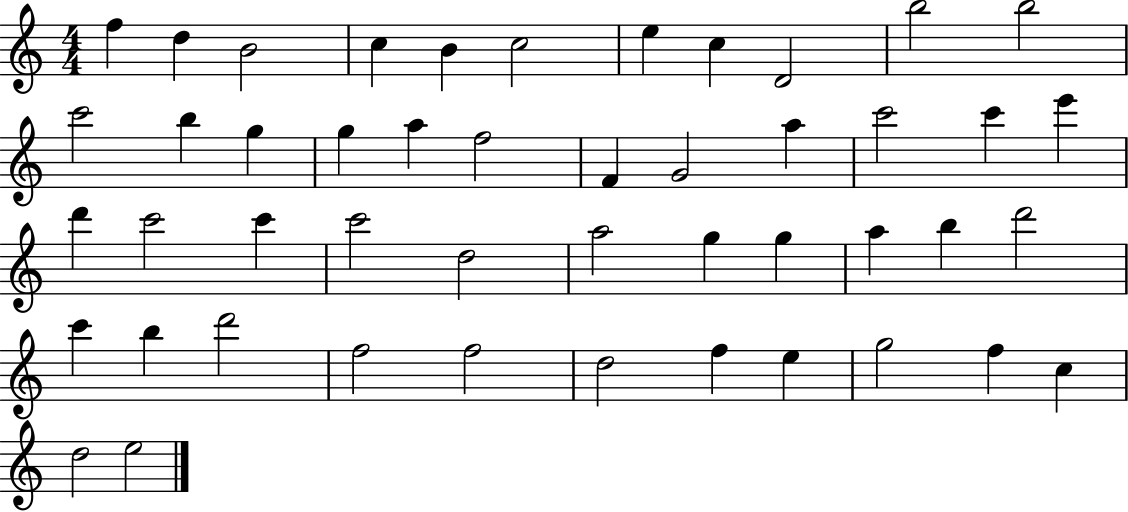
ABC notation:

X:1
T:
M:4/4
L:1/8
K:C
f2 d2 B4 | c2 B2 c4 | e2 c2 D4 | b4 b4 |
c'4 b2 g2 | g2 a2 f4 | F2 G4 a2 | c'4 c'2 e'2 |
d'2 c'4 c'2 | c'4 d4 | a4 g2 g2 | a2 b2 d'4 |
c'2 b2 d'4 | f4 f4 | d4 f2 e2 | g4 f2 c2 |
d4 e4 |]